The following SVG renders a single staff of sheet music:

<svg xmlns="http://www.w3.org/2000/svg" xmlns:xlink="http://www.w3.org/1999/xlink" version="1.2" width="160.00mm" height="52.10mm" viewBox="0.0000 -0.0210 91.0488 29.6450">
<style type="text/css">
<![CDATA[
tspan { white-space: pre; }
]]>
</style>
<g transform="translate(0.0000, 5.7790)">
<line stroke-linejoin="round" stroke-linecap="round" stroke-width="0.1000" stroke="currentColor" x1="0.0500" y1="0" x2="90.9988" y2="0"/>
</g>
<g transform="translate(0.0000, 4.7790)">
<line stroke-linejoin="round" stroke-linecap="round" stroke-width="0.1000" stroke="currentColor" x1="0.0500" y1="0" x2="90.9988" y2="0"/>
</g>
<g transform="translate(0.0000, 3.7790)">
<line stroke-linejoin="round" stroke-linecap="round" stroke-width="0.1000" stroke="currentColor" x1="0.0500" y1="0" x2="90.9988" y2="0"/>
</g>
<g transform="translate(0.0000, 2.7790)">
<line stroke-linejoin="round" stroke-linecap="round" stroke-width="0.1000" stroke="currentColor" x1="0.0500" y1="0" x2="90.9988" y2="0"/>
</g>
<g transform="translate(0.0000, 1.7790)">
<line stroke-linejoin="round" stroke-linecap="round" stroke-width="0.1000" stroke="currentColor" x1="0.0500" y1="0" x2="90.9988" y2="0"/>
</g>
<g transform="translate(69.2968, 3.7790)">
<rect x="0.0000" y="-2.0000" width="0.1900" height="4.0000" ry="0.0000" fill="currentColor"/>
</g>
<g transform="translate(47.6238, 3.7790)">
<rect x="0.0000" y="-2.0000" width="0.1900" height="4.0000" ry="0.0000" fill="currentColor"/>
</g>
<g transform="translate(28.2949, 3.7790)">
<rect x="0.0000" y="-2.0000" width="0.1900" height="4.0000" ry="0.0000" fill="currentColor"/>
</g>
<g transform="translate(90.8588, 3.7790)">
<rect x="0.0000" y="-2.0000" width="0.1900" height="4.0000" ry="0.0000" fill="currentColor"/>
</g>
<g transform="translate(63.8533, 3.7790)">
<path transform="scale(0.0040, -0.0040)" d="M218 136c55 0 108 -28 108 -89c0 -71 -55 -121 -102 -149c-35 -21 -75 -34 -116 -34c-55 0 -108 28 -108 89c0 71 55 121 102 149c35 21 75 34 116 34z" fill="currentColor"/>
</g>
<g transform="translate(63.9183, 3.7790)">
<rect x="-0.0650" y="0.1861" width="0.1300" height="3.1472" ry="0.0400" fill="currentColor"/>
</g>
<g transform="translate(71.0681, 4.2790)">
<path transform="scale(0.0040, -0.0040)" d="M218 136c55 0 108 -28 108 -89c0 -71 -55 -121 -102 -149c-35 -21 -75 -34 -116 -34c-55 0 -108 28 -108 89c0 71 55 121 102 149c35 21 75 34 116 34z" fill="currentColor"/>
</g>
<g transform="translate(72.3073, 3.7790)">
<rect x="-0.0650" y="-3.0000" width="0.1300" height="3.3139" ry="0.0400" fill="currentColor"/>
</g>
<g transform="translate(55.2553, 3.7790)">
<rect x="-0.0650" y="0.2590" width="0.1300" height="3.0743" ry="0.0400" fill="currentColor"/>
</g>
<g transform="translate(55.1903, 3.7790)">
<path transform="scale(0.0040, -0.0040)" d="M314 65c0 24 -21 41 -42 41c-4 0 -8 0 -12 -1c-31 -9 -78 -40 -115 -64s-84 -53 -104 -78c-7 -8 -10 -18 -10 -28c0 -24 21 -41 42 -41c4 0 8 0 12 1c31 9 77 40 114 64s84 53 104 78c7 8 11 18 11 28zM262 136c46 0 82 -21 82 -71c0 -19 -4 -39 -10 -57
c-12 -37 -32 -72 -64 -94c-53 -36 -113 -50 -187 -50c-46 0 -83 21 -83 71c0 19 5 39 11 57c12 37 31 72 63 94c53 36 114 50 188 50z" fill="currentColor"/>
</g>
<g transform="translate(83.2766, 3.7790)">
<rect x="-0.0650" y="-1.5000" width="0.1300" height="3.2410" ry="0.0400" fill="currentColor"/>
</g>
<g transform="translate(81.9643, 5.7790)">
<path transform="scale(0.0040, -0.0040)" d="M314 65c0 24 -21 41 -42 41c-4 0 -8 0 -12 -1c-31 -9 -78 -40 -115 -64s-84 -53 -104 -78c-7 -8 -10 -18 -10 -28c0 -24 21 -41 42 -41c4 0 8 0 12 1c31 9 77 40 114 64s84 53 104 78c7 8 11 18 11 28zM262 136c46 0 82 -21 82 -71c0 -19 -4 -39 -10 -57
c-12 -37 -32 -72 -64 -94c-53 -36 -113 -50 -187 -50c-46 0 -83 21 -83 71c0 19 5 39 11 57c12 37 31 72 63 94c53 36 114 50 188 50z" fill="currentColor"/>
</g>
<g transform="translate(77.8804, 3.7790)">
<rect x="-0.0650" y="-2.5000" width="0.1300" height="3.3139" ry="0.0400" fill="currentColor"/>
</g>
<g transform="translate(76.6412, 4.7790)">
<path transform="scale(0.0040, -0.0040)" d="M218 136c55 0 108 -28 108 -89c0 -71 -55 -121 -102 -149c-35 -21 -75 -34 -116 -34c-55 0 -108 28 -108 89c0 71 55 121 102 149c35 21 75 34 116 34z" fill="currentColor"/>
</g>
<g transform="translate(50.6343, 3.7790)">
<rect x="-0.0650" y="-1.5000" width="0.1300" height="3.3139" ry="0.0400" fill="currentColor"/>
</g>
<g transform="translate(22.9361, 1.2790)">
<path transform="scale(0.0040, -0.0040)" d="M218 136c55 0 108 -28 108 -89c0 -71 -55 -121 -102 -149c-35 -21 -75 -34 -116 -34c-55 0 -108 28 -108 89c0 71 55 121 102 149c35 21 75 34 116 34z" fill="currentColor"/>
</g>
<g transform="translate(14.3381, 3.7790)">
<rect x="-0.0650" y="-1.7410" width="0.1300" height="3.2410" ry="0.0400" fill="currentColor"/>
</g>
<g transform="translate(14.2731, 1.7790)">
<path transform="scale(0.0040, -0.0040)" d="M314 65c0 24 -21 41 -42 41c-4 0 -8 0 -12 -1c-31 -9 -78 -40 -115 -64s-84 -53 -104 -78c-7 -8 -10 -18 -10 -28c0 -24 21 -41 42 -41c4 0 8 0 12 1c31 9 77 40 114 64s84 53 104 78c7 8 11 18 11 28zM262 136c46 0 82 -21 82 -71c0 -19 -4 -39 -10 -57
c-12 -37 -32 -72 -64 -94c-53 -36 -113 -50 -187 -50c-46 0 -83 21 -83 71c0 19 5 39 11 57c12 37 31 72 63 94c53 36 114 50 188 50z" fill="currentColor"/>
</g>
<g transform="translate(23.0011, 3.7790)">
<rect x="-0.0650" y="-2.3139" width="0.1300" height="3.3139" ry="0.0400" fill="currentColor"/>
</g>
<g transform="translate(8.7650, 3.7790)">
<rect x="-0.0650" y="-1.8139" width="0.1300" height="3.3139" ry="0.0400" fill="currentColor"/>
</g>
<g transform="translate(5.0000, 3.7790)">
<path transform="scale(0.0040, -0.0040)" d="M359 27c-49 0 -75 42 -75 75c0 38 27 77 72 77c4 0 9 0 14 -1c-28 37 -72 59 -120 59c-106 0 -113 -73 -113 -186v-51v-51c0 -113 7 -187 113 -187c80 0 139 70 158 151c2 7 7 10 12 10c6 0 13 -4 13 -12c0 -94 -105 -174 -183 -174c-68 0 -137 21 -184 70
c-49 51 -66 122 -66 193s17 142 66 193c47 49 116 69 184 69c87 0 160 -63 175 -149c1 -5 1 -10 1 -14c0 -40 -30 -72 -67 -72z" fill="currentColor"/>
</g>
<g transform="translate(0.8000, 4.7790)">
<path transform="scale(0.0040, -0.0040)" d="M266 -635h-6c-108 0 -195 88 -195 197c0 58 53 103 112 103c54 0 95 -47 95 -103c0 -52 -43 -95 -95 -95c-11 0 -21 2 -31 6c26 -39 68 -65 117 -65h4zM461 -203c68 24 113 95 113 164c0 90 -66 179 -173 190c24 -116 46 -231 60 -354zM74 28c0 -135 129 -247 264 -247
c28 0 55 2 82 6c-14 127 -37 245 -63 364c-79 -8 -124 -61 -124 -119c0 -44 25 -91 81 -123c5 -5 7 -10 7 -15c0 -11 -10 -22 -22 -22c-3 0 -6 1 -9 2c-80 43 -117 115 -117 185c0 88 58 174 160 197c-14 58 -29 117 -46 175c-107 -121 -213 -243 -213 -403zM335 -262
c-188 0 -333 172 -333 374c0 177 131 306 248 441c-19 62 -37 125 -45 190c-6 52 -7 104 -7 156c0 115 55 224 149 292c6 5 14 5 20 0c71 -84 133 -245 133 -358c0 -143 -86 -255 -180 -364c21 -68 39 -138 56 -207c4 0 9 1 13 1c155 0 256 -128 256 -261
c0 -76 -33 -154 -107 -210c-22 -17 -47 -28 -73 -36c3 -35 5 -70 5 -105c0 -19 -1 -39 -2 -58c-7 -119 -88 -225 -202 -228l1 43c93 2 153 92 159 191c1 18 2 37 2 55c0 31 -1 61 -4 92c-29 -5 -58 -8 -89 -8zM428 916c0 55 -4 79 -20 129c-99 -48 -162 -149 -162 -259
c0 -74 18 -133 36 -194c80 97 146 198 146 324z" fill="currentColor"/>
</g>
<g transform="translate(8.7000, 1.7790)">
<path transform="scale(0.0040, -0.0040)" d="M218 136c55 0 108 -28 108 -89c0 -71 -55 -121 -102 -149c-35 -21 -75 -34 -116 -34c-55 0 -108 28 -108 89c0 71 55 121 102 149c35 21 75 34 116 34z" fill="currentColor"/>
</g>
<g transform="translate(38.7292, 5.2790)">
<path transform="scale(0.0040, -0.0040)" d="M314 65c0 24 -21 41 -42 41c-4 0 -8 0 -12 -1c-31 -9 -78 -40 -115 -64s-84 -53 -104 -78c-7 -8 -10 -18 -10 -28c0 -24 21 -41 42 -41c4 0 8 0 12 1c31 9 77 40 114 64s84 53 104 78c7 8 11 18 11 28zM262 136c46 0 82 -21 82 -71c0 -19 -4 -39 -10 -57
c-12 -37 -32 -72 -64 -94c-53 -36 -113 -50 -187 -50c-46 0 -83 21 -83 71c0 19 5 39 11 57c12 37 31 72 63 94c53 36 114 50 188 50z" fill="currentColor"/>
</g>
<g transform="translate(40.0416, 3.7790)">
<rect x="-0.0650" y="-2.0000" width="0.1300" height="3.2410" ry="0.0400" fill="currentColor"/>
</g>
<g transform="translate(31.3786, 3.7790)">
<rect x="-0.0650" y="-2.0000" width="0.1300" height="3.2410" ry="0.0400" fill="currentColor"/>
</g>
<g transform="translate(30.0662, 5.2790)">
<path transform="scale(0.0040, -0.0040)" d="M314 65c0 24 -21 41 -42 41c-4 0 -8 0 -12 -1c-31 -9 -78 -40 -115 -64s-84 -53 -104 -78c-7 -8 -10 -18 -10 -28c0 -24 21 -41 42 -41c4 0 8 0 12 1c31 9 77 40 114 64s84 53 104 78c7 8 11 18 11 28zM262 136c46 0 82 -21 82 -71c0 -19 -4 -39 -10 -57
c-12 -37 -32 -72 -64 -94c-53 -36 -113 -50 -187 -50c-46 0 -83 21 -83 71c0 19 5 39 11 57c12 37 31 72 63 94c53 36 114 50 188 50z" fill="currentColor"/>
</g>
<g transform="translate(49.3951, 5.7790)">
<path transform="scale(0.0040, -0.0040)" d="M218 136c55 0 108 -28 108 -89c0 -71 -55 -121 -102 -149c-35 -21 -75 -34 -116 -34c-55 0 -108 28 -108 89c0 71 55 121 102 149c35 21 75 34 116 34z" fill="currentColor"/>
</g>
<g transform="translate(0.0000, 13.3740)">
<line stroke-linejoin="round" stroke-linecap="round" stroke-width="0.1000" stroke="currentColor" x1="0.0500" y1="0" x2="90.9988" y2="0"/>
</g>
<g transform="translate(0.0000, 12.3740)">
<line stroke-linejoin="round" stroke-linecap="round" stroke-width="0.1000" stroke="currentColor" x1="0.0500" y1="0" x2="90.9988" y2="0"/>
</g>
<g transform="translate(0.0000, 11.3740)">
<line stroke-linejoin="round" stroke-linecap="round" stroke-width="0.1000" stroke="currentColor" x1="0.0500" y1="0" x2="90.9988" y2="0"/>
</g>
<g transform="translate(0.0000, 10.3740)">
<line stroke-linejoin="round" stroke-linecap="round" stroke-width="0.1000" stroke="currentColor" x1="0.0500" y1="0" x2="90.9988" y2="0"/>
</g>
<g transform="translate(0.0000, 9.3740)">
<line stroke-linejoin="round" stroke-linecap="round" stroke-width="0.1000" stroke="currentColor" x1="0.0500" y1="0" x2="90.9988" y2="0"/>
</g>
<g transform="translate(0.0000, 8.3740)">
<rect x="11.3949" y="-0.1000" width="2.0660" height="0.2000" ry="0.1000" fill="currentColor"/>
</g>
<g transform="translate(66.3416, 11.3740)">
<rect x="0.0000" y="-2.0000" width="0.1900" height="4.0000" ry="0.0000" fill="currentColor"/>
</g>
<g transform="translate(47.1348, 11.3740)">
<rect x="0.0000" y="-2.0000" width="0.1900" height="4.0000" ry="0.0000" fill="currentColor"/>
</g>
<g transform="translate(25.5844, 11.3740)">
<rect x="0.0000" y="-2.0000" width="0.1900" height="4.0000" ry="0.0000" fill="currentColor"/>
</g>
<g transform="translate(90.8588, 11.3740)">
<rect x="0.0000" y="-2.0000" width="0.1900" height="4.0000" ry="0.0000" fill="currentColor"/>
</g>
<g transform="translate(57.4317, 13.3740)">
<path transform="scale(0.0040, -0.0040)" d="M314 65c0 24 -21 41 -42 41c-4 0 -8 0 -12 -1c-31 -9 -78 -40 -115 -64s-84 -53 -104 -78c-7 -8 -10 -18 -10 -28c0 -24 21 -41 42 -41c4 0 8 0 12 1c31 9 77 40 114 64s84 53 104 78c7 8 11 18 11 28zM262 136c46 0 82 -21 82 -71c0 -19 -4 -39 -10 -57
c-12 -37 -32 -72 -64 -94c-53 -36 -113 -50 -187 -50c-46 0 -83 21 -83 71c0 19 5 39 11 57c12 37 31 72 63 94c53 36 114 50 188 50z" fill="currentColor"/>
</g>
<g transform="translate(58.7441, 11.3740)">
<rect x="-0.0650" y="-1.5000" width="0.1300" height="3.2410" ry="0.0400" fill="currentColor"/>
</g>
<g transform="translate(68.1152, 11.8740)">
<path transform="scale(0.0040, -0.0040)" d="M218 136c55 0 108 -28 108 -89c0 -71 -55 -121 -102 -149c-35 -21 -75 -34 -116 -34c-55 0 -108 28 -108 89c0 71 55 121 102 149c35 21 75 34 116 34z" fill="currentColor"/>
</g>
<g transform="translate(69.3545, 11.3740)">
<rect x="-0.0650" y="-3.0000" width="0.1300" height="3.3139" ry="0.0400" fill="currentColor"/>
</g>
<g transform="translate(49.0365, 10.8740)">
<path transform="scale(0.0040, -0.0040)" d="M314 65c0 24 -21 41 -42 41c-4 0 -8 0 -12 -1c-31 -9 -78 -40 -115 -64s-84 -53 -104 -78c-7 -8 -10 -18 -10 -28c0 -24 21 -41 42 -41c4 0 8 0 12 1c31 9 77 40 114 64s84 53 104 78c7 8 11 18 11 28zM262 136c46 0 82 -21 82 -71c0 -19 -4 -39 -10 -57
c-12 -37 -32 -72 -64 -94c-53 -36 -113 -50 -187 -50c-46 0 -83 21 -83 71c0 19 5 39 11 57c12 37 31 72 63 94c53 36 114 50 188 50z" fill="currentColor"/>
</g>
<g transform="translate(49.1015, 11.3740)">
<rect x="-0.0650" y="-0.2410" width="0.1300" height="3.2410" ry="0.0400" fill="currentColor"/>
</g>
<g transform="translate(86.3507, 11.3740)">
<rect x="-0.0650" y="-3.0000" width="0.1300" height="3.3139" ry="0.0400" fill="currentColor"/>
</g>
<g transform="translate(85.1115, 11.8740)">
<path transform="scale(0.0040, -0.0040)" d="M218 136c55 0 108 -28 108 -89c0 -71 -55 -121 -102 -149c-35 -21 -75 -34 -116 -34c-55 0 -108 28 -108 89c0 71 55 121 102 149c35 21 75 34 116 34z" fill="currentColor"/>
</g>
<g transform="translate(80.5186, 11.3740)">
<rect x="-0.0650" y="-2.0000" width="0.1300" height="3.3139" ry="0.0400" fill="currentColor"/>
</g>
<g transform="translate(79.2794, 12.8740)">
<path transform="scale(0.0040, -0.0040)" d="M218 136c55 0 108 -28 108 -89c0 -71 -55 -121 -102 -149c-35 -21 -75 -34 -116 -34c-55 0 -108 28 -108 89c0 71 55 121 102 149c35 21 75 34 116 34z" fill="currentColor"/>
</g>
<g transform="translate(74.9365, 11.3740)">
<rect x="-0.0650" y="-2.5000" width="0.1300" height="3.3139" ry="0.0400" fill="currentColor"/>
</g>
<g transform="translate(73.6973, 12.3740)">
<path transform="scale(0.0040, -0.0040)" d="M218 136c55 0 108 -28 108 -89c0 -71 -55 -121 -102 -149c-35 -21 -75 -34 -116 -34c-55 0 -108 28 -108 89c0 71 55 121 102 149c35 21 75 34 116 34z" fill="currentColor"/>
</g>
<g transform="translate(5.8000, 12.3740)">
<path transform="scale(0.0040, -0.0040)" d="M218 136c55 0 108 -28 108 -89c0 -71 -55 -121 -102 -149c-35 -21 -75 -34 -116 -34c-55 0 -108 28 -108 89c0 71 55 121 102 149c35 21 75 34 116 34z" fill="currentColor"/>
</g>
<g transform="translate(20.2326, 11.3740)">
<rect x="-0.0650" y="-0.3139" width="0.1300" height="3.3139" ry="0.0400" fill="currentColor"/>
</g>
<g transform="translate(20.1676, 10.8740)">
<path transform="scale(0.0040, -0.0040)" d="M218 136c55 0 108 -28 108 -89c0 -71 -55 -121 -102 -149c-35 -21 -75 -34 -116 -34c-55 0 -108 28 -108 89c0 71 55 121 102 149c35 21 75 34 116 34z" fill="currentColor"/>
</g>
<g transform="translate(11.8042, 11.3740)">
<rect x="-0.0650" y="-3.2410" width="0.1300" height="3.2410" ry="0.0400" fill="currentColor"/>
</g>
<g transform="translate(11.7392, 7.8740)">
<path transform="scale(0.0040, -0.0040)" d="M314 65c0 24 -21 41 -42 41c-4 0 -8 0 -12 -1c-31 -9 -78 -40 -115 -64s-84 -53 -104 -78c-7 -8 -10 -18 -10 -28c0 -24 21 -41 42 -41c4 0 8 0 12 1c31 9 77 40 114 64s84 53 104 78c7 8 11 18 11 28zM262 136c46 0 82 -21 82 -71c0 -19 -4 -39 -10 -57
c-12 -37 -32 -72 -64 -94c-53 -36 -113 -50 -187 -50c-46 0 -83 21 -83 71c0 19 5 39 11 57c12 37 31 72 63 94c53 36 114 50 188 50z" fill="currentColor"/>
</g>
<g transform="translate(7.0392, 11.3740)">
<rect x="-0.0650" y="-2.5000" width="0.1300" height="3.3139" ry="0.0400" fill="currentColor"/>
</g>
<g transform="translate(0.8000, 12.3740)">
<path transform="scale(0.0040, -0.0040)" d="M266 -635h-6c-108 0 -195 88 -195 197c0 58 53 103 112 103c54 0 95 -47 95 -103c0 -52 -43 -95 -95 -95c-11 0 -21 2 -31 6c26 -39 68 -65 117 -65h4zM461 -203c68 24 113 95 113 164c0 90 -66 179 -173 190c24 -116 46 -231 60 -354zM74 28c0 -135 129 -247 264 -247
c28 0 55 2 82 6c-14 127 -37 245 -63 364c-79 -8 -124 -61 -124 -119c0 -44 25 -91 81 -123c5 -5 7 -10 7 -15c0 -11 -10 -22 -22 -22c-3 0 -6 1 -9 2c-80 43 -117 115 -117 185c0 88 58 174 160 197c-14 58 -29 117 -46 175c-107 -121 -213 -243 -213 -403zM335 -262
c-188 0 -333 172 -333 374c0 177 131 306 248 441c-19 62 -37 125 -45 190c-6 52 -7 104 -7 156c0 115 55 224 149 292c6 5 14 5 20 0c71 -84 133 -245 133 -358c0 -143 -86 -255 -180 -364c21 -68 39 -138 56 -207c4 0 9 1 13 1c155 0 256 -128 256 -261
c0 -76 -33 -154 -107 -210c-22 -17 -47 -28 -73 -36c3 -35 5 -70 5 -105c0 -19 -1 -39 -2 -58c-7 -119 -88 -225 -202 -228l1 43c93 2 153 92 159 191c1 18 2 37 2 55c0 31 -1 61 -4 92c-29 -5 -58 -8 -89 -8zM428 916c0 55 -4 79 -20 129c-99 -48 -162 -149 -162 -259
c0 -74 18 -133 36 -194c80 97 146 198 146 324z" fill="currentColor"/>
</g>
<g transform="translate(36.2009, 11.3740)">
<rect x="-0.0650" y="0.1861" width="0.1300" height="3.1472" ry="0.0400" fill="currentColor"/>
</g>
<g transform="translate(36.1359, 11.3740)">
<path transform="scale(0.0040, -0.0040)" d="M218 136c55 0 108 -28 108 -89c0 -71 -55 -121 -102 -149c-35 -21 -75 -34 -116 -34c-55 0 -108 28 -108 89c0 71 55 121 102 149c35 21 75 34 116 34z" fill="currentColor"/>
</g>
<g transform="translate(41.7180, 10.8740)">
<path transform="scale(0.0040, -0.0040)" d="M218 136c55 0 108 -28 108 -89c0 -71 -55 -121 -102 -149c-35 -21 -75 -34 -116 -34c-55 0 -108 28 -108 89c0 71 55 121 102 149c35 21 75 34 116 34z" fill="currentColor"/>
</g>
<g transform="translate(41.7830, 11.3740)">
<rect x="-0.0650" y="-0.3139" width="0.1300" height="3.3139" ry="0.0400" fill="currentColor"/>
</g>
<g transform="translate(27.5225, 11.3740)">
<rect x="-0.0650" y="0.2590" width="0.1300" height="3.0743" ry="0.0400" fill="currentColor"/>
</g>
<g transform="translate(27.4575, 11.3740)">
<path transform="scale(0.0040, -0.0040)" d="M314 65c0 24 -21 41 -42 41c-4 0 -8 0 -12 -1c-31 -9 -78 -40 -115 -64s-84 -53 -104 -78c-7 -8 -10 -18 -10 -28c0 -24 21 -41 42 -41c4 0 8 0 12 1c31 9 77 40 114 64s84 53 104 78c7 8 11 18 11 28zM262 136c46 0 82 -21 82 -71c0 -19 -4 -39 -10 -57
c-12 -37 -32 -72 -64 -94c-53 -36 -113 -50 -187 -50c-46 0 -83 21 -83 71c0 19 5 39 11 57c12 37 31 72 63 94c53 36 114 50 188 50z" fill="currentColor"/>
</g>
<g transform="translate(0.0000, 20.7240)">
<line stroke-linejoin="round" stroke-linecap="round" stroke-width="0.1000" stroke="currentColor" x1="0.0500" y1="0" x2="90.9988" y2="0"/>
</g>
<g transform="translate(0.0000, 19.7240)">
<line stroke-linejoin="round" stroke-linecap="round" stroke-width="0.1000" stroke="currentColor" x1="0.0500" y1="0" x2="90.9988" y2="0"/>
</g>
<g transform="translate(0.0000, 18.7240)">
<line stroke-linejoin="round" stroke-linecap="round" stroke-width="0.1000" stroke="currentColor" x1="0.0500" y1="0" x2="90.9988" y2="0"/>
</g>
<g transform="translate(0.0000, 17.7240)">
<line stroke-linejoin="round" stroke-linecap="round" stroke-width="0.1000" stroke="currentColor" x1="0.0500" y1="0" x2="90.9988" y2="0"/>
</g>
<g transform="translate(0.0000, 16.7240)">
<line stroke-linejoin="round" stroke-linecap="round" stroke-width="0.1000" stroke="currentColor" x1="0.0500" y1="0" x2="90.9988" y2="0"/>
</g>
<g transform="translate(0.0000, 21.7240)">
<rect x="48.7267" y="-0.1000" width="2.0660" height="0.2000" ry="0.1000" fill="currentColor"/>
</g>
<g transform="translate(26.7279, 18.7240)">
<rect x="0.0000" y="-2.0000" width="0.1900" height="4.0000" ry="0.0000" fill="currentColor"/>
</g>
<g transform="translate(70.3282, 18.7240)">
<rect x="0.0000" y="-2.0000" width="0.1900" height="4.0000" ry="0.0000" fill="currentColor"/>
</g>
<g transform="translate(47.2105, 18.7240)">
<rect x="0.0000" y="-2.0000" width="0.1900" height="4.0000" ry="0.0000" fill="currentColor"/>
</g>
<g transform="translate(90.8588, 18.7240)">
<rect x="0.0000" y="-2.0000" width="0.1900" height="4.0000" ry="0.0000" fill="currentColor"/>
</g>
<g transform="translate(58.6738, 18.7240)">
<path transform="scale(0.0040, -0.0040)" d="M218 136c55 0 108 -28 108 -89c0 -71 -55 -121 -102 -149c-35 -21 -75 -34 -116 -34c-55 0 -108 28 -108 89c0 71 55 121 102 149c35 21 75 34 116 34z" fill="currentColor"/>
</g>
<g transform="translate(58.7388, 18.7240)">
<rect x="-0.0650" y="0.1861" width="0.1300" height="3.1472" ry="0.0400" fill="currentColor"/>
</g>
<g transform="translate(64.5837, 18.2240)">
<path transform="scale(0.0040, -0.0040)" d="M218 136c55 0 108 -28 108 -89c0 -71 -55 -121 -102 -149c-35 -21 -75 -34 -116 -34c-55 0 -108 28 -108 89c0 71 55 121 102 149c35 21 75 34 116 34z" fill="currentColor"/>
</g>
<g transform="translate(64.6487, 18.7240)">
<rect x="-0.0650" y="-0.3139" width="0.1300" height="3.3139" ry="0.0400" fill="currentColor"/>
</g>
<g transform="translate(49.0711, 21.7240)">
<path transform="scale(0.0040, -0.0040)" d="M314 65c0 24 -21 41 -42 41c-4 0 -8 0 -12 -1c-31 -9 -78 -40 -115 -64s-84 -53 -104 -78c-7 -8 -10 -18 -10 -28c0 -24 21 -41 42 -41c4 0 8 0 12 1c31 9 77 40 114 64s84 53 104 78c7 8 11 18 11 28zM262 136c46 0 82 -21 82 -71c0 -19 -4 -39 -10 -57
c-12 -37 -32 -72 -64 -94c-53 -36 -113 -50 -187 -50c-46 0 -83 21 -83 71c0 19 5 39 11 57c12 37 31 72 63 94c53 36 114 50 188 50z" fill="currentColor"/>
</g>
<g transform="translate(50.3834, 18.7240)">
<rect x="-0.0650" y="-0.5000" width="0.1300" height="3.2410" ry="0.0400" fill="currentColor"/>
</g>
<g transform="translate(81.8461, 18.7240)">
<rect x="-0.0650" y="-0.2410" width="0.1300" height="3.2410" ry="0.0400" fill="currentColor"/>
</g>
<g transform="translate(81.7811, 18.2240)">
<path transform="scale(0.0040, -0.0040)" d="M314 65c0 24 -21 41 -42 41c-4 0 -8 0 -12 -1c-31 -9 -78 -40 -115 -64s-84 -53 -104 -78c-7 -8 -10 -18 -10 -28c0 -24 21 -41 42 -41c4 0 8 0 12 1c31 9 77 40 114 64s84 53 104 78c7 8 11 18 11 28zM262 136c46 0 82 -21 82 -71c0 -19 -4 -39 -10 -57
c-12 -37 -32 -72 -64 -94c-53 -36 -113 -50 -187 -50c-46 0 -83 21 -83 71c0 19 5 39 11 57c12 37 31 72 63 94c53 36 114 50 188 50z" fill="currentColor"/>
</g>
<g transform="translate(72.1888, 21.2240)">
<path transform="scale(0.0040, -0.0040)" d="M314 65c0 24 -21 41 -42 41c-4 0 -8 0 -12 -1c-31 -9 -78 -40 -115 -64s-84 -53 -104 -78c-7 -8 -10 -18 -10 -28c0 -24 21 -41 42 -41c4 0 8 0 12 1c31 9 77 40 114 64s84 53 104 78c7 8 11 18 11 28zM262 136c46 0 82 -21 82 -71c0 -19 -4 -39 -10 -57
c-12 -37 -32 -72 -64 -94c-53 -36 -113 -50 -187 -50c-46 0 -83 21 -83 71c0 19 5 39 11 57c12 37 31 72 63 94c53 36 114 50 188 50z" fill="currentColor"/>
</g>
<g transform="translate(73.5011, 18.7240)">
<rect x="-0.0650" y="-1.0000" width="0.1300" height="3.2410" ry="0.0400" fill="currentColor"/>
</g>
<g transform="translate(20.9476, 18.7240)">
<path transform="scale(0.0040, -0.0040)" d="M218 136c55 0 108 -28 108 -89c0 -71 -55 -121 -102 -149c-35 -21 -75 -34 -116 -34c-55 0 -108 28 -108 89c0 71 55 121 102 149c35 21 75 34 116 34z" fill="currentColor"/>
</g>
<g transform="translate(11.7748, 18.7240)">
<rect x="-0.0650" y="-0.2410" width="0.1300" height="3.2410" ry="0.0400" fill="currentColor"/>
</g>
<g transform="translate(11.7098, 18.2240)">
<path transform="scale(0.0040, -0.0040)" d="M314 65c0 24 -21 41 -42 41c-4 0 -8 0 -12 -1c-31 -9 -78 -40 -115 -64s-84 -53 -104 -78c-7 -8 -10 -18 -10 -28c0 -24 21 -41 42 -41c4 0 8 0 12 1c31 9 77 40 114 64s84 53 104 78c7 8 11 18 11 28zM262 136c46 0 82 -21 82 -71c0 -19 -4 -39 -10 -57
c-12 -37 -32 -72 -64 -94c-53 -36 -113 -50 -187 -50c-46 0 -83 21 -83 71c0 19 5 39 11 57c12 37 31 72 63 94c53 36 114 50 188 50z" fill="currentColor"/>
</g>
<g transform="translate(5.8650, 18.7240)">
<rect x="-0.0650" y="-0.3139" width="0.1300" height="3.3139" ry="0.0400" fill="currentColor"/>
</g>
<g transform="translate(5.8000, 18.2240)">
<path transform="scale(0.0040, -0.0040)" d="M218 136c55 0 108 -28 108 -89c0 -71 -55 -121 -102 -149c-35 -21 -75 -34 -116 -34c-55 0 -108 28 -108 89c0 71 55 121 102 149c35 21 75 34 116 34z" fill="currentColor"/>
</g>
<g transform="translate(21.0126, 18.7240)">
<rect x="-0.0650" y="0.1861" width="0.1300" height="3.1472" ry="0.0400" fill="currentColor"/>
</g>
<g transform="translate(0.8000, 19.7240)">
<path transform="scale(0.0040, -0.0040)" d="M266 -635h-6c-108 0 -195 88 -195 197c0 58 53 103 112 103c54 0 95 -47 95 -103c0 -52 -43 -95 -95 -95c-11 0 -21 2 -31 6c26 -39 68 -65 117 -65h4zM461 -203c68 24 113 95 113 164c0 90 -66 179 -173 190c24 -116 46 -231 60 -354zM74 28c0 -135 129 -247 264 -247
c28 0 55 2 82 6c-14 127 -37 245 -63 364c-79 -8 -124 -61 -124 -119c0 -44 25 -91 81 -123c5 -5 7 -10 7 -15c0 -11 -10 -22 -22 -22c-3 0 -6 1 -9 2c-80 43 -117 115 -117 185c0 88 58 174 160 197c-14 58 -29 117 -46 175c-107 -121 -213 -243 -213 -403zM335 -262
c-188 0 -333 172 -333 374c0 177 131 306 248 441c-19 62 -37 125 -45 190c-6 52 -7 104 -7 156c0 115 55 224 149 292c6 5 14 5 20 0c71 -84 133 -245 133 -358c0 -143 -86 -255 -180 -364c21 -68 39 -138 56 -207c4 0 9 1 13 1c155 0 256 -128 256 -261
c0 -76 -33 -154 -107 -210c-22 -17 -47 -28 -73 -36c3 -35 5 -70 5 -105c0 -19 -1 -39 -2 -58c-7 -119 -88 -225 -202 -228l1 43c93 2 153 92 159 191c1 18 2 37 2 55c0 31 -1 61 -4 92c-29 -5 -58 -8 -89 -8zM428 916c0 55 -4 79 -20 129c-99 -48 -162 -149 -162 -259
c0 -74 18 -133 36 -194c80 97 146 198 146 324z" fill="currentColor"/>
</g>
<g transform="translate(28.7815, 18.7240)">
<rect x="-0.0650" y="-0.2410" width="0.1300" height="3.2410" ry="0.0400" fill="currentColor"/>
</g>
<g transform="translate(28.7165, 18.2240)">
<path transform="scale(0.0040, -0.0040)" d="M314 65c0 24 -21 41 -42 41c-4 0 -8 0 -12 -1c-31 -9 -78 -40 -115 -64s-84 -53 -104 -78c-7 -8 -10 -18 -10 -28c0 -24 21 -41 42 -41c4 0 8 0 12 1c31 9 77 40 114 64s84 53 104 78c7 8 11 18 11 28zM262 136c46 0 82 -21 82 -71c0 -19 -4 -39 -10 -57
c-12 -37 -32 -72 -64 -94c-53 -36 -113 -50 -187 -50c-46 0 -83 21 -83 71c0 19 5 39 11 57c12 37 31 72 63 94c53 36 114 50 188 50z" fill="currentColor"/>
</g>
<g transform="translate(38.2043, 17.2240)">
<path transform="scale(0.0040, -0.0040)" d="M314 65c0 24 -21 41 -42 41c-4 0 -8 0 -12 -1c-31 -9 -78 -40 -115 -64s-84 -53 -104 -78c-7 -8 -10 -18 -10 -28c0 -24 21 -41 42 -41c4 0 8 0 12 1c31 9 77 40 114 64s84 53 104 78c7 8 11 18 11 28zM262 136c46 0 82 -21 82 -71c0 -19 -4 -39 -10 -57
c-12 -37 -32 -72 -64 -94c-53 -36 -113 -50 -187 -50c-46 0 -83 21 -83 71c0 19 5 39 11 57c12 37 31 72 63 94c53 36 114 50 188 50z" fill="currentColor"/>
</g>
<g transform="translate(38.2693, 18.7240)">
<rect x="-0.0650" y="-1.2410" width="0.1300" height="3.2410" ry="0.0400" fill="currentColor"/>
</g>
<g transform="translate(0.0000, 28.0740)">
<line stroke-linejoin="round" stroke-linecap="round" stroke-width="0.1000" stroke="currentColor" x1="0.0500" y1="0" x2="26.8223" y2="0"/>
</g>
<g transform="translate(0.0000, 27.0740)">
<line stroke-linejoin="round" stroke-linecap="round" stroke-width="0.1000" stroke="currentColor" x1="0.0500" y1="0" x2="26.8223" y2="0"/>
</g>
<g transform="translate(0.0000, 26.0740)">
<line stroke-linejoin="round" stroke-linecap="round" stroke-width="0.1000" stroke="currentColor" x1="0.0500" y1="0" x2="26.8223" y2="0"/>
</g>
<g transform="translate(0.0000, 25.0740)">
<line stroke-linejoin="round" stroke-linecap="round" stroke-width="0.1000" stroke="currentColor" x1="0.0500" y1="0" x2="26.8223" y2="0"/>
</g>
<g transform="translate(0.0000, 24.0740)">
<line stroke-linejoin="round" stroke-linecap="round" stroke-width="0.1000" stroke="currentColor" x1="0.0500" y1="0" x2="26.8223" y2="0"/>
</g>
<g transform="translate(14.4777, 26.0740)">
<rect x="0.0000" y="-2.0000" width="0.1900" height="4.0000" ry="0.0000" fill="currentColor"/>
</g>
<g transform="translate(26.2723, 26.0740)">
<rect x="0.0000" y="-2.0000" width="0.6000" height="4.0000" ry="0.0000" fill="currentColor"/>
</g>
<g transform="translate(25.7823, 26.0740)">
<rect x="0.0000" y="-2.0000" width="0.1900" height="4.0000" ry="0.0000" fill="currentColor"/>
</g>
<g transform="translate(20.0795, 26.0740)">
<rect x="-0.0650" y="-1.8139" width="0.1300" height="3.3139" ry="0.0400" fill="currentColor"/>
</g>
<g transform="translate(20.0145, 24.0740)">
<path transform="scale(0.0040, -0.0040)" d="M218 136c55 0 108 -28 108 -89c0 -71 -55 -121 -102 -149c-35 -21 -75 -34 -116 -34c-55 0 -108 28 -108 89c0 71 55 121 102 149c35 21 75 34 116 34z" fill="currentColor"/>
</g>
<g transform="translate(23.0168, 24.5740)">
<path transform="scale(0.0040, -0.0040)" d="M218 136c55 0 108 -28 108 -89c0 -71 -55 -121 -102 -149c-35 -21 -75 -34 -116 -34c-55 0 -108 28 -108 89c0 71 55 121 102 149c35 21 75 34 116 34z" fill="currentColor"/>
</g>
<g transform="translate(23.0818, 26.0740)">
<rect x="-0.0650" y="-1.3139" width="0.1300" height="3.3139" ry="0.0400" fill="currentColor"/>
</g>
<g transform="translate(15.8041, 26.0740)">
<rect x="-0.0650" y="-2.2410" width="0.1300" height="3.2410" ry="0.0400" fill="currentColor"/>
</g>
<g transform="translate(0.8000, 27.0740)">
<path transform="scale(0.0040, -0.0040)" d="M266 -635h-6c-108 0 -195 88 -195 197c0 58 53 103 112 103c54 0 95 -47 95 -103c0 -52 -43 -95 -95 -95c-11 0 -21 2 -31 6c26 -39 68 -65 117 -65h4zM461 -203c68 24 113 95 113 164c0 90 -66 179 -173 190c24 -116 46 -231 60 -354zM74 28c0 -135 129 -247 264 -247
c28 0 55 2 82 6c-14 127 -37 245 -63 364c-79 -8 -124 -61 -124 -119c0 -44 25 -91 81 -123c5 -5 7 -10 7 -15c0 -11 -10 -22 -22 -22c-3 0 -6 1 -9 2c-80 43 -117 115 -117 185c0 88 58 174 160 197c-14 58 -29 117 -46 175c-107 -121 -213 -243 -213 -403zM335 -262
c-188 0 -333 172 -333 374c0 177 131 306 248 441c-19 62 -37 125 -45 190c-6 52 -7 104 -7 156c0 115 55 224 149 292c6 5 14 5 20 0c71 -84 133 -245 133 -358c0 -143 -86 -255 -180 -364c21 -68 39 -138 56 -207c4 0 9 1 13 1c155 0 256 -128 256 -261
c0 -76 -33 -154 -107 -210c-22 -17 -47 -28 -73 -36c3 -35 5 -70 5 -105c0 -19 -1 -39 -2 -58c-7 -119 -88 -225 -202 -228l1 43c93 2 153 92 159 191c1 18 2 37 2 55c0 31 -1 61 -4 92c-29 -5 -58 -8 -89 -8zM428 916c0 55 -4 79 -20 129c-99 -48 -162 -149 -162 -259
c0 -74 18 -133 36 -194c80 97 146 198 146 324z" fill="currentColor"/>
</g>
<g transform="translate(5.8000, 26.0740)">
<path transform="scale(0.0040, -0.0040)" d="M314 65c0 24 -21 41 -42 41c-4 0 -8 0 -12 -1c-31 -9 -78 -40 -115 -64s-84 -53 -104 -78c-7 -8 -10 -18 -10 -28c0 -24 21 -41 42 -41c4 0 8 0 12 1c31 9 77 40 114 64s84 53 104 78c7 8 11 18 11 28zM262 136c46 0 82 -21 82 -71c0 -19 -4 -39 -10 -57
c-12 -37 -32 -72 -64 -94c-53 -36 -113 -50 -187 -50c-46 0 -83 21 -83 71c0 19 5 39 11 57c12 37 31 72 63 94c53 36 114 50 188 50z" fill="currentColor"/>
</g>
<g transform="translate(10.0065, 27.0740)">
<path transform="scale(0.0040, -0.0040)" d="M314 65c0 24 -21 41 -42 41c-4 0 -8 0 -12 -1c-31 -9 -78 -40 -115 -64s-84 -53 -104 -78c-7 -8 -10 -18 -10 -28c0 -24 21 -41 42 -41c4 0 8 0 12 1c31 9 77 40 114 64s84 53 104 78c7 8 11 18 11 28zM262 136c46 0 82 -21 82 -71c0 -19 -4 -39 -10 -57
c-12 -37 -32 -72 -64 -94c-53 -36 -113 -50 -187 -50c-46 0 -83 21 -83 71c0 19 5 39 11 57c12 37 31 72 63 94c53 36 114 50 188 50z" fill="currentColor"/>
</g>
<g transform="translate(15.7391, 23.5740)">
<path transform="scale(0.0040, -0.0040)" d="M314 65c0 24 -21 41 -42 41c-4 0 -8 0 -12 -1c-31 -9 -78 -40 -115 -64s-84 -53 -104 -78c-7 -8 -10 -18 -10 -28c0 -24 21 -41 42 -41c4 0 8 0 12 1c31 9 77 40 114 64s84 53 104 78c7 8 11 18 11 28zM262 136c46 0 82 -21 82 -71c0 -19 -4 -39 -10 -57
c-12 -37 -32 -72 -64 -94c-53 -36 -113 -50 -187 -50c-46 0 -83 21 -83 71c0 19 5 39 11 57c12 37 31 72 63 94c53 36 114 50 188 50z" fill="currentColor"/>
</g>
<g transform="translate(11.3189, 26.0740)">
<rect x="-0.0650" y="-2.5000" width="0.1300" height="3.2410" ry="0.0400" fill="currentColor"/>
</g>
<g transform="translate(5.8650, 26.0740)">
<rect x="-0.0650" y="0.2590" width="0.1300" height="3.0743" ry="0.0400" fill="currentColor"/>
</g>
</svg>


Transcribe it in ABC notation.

X:1
T:
M:C
L:1/8
K:C
f2 f4 g2 | F4 F4 | E2 B4 B2 | A2 G2 E4 |
G2 b4 c2 | B4 B2 c2 | c4 E4 | A2 G2 F2 A2 |
c2 c4 B2 | c4 e4 | C4 B2 c2 | D4 c4 |
B4 G4 | g4 f2 e2 |]